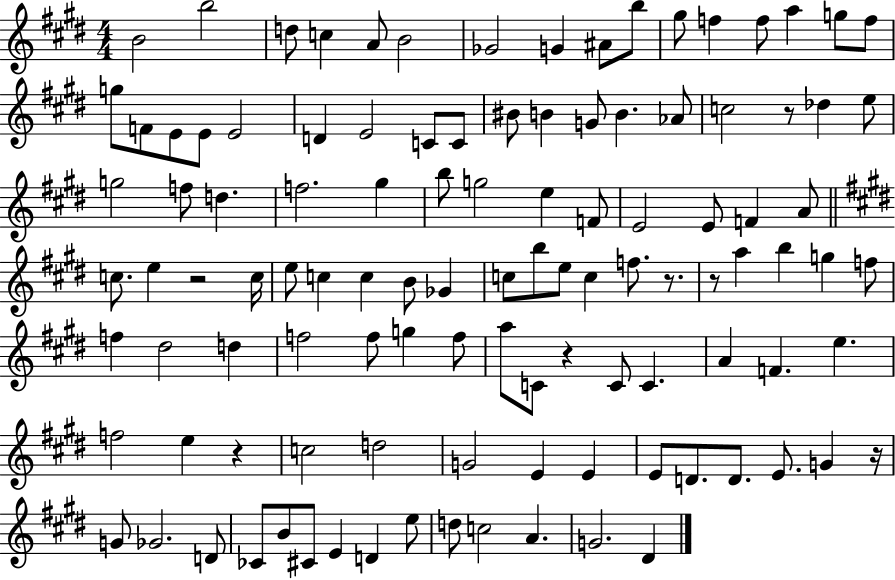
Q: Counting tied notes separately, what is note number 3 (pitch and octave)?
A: D5